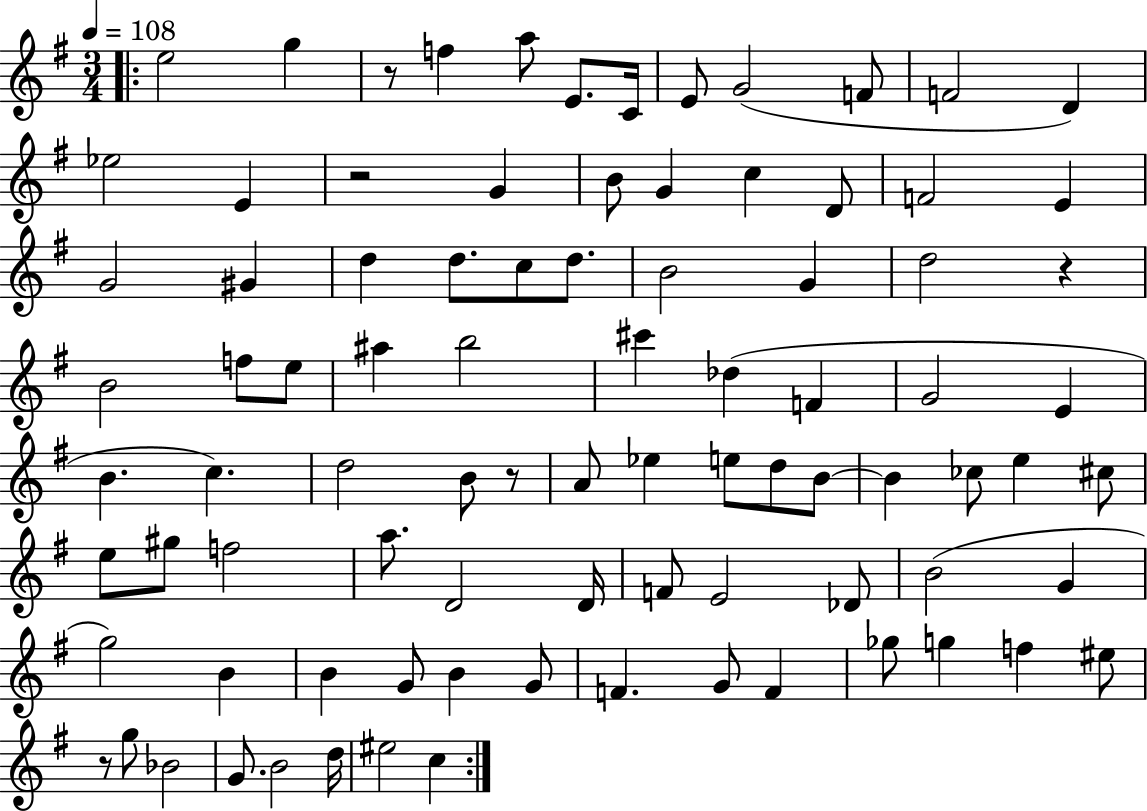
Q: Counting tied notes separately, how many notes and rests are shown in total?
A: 88